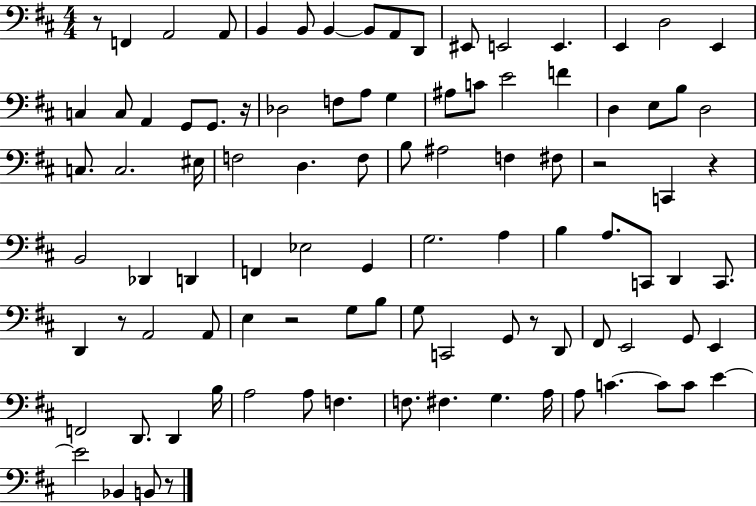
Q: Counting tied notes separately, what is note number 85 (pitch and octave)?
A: C4